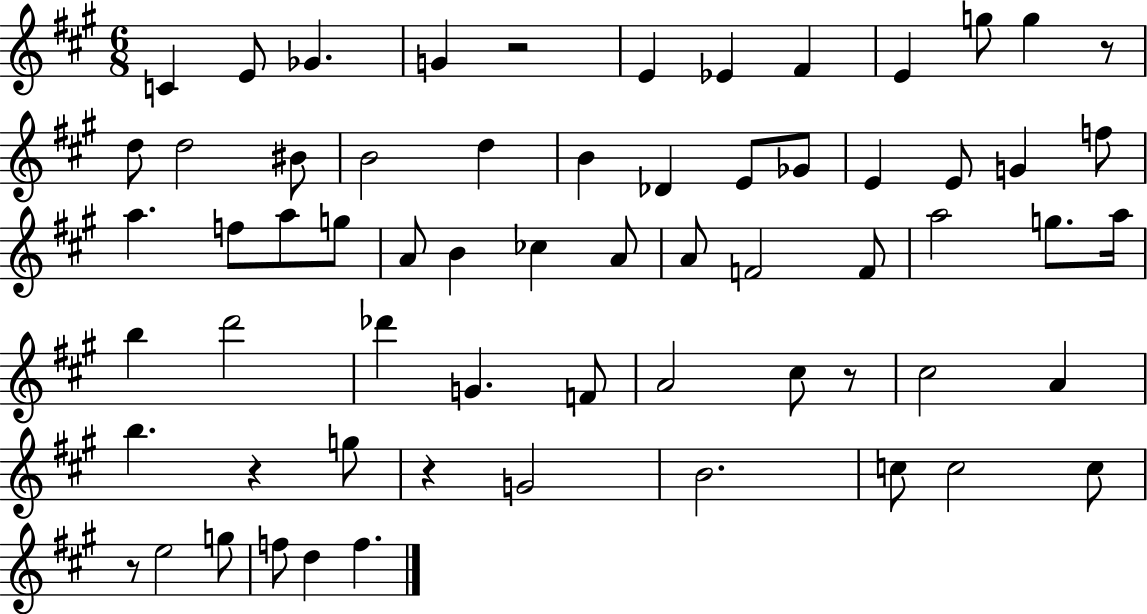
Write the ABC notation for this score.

X:1
T:
M:6/8
L:1/8
K:A
=C2 E _G3 | =G2 z4 | E2 _E2 F2 | E2 =g =g2 z |
d d4 ^B | B4 d2 | B2 _D2 E _G | E2 E =G2 =f |
a3 =f a =g | A B2 _c2 A | A =F4 =F | a4 =g3/2 a/2 |
b2 d'4 | _d'2 =G3 =F | A4 c z | c4 A2 |
b3 z2 =g | z2 =G4 | B6 | =c =c4 =c |
z e4 =g | =f d2 =f3 |]